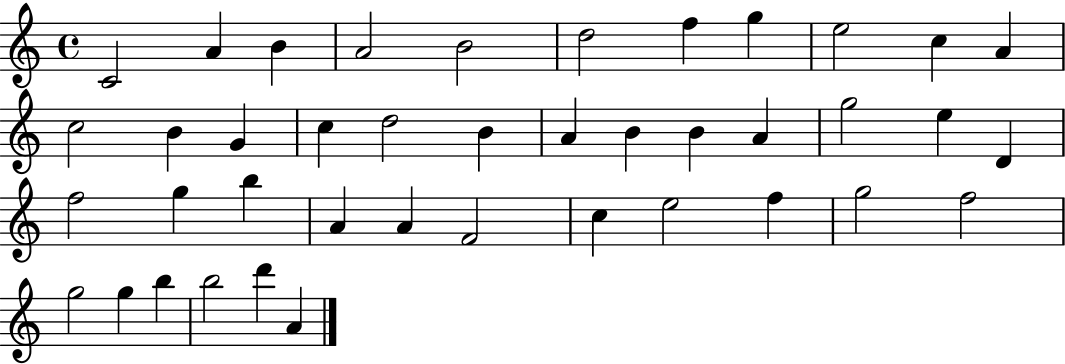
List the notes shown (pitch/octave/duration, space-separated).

C4/h A4/q B4/q A4/h B4/h D5/h F5/q G5/q E5/h C5/q A4/q C5/h B4/q G4/q C5/q D5/h B4/q A4/q B4/q B4/q A4/q G5/h E5/q D4/q F5/h G5/q B5/q A4/q A4/q F4/h C5/q E5/h F5/q G5/h F5/h G5/h G5/q B5/q B5/h D6/q A4/q